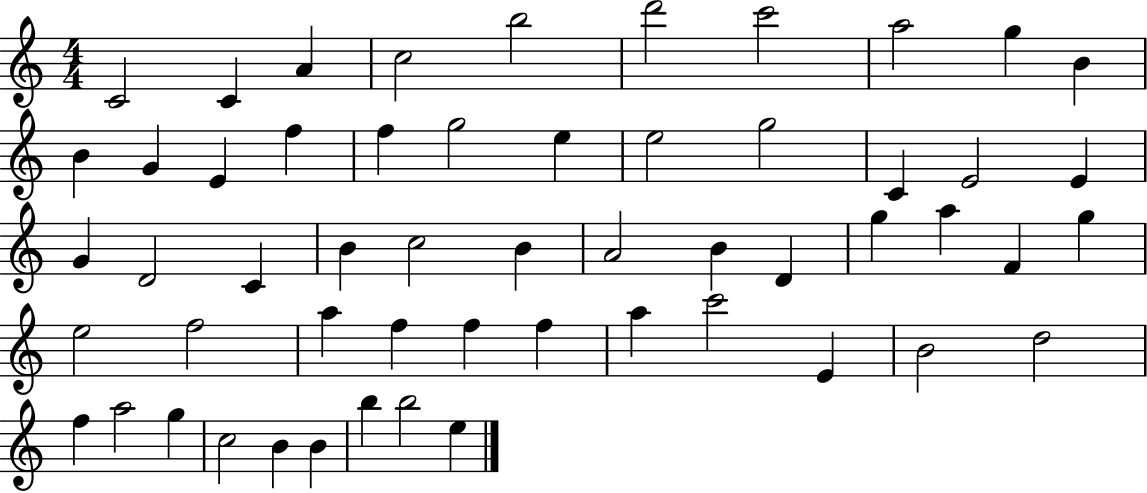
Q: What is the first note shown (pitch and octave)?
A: C4